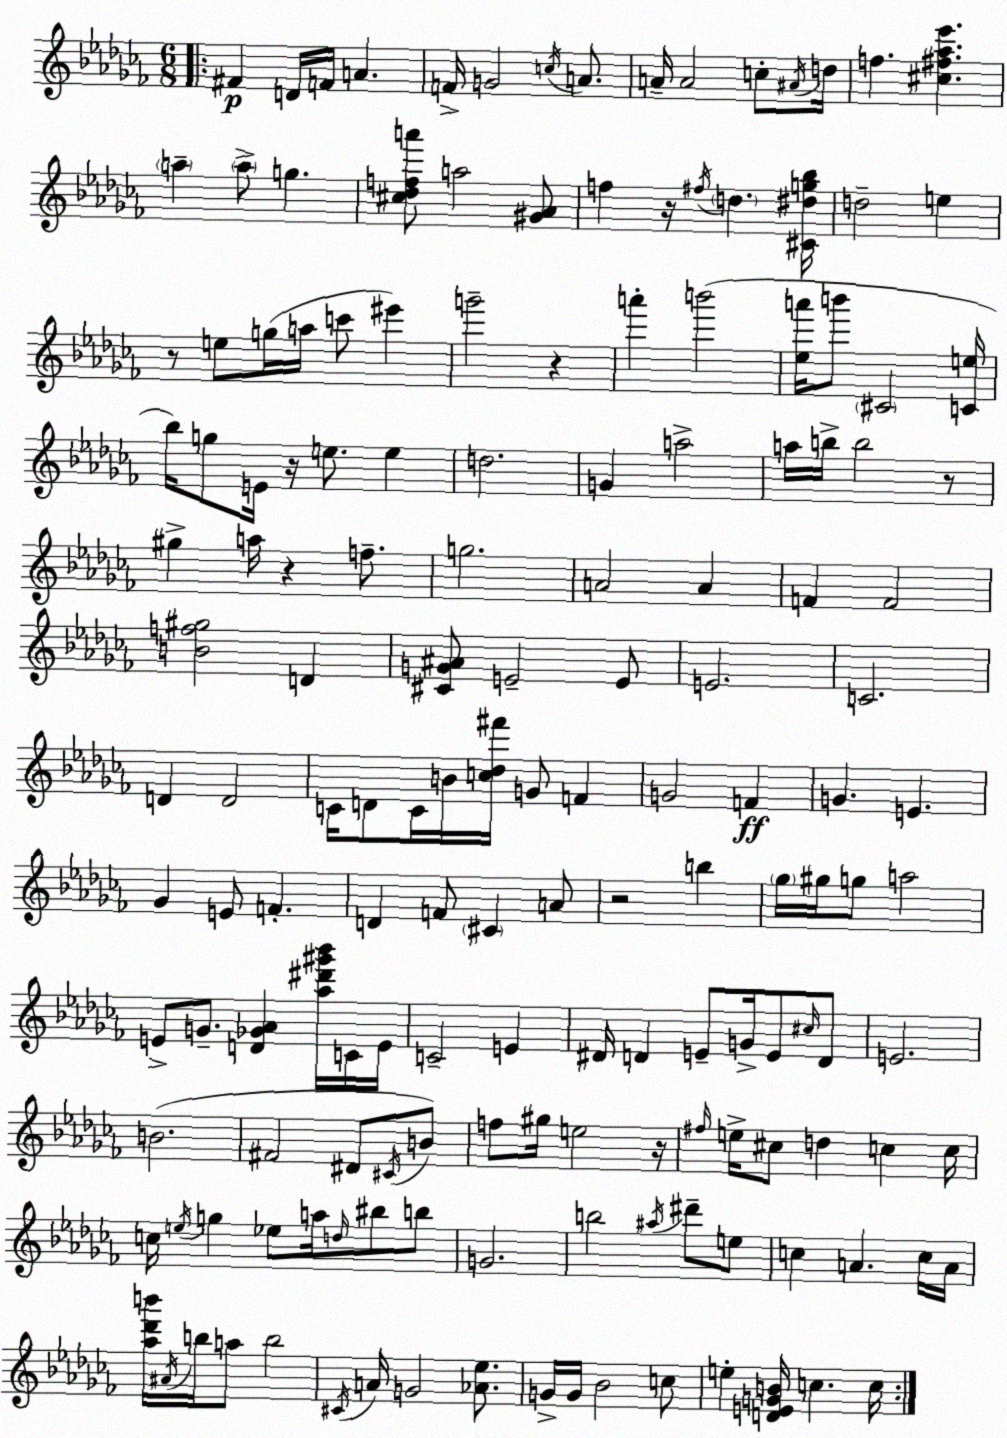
X:1
T:
M:6/8
L:1/8
K:Abm
|: !p!^F2 =D/2 =F/2 =A3 | !accent!=F/2 =G4 {/=c/2} =A3/2 | !tenuto!=A/2 =A4 .=c {/^A/2} =d/2 | =f3 [^c^fae']3 |
!tenuto!=a2 !accent!=a =g3 | [^cd=f=a'] =a4 [^G_A] | =f2 z/2 {/^f/2} =d3 [^C^d=gb]/2 | !tenuto!=d4 =e2 |
z =e (=g/2 =a/2 =c' ^e'2) | !tenuto!=g'4 z2 | .=a'2 (=b'4 | [e=a']/2 =b' ^C4 [=C=e]/2 |
b/2) =g =E/2 z/2 =e3/2 =e2 | =d6 | =G2 !accent!=a4 | =a/2 !accent!=b/2 =b4 z |
!accent!^g2 =a/2 z2 !tenuto!=f3/2 | =g6 | =A4 =A2 | =F2 =F4 |
[=B=f^g]4 =D2 | [^C=G^A] !tenuto!=E4 =E | =E6 | =C6 |
=D2 =D4 | =C/2 =D =C/2 =B/2 [=c_d^f']/2 =G =F2 | =G4 !ff!=F2 | =G3 =E3 |
G2 =E .=F3 | =D2 =F ^C2 =A | z4 =b2 | g/2 ^g/2 =g =a4 |
!accent!=E !tenuto!=G3/2 [=D_GA]2 [a^d'^g'b']/2 =C/2 =E/2 | !tenuto!=C4 =E2 | ^D/2 =D2 !tenuto!=E !accent!=G/2 =E {^c/2} =D | =E6 |
(=B6 | ^F4 ^D {/^C/2} =B) | =f ^g/2 =e4 z/2 | {^f/2} !accent!=e/2 ^c =d2 =c2 =c/2 |
=c/2 {/=e/2} =g2 _e =a/2 {=d/2} ^b =b | =G6 | =b4 {/^a/2} !tenuto!^d' =e | =c2 =A3 =c/2 =A/2 |
[ad'=b']/2 {/^A/2} =b/2 =a =b4 | {/^C/2} =A/2 =G4 [_Ae]3/2 | !accent!=G/2 =G/2 B4 =c | .=e2 [=D=E=G=B]/2 =c3 =c/2 :|